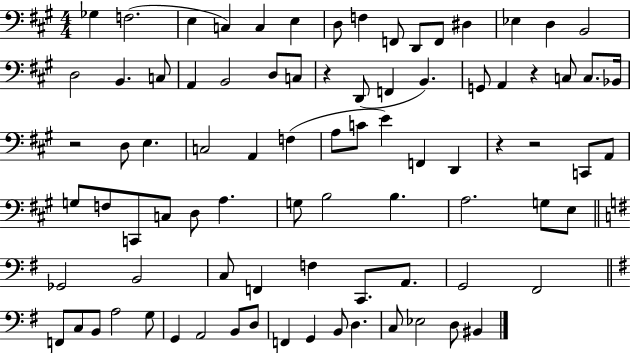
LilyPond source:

{
  \clef bass
  \numericTimeSignature
  \time 4/4
  \key a \major
  ges4 f2.( | e4 c4) c4 e4 | d8 f4 f,8 d,8 f,8 dis4 | ees4 d4 b,2 | \break d2 b,4. c8 | a,4 b,2 d8 c8 | r4 d,8( f,4 b,4.) | g,8 a,4 r4 c8 c8. bes,16 | \break r2 d8 e4. | c2 a,4 f4( | a8 c'8 e'4) f,4 d,4 | r4 r2 c,8 a,8 | \break g8 f8 c,8 c8 d8 a4. | g8 b2 b4. | a2. g8 e8 | \bar "||" \break \key g \major ges,2 b,2 | c8 f,4 f4 c,8. a,8. | g,2 fis,2 | \bar "||" \break \key e \minor f,8 c8 b,8 a2 g8 | g,4 a,2 b,8 d8 | f,4 g,4 b,8 d4. | c8 ees2 d8 bis,4 | \break \bar "|."
}